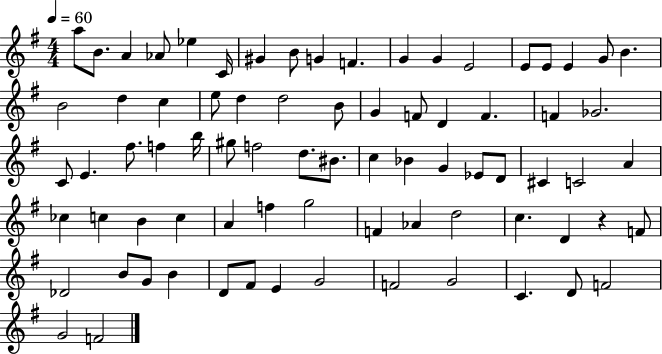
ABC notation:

X:1
T:
M:4/4
L:1/8
Q:1/4=60
K:G
a B3/2 A2 _A _e2 C/2 | ^G2 B =G2 =F3 | G2 G2 E4 | E E E2 G B3 |
B4 d2 c2 | e d2 d4 B | G2 =F D2 =F3 | =F2 _G6 |
C E3 f3/2 =f2 b/2 | ^g =f4 d3/2 ^B3/2 | c2 _B2 G2 _E D | ^C2 =C4 A2 |
_c2 =c2 B2 =c2 | A2 =f2 g4 | =F2 _A2 d4 | c3 D2 z2 =F |
_D4 B G B2 | D F E2 G4 | =F4 G4 | C3 D =F4 |
G4 =F4 |]